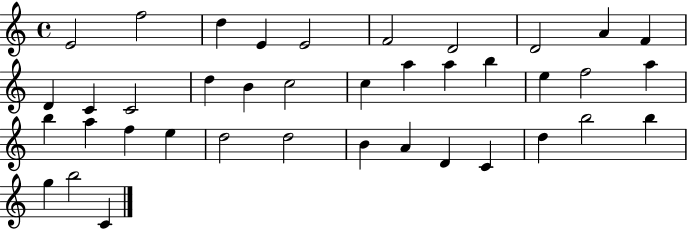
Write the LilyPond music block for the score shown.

{
  \clef treble
  \time 4/4
  \defaultTimeSignature
  \key c \major
  e'2 f''2 | d''4 e'4 e'2 | f'2 d'2 | d'2 a'4 f'4 | \break d'4 c'4 c'2 | d''4 b'4 c''2 | c''4 a''4 a''4 b''4 | e''4 f''2 a''4 | \break b''4 a''4 f''4 e''4 | d''2 d''2 | b'4 a'4 d'4 c'4 | d''4 b''2 b''4 | \break g''4 b''2 c'4 | \bar "|."
}